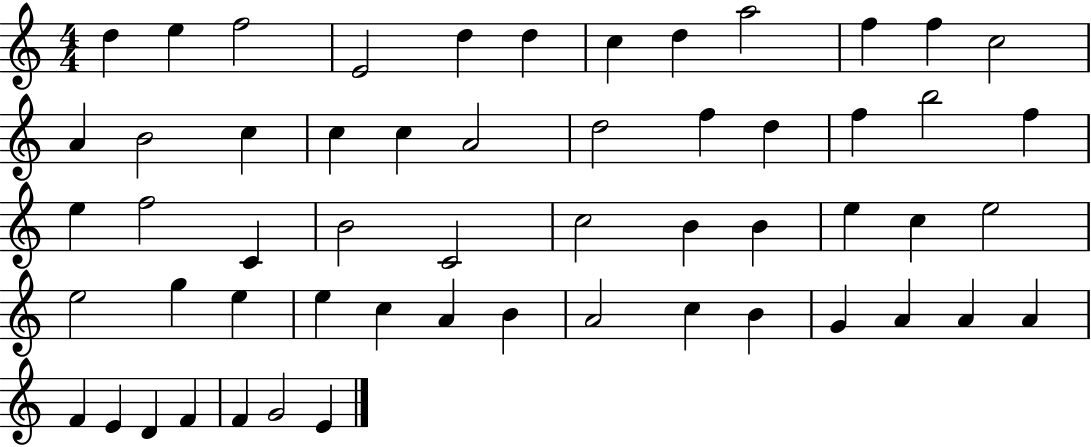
D5/q E5/q F5/h E4/h D5/q D5/q C5/q D5/q A5/h F5/q F5/q C5/h A4/q B4/h C5/q C5/q C5/q A4/h D5/h F5/q D5/q F5/q B5/h F5/q E5/q F5/h C4/q B4/h C4/h C5/h B4/q B4/q E5/q C5/q E5/h E5/h G5/q E5/q E5/q C5/q A4/q B4/q A4/h C5/q B4/q G4/q A4/q A4/q A4/q F4/q E4/q D4/q F4/q F4/q G4/h E4/q